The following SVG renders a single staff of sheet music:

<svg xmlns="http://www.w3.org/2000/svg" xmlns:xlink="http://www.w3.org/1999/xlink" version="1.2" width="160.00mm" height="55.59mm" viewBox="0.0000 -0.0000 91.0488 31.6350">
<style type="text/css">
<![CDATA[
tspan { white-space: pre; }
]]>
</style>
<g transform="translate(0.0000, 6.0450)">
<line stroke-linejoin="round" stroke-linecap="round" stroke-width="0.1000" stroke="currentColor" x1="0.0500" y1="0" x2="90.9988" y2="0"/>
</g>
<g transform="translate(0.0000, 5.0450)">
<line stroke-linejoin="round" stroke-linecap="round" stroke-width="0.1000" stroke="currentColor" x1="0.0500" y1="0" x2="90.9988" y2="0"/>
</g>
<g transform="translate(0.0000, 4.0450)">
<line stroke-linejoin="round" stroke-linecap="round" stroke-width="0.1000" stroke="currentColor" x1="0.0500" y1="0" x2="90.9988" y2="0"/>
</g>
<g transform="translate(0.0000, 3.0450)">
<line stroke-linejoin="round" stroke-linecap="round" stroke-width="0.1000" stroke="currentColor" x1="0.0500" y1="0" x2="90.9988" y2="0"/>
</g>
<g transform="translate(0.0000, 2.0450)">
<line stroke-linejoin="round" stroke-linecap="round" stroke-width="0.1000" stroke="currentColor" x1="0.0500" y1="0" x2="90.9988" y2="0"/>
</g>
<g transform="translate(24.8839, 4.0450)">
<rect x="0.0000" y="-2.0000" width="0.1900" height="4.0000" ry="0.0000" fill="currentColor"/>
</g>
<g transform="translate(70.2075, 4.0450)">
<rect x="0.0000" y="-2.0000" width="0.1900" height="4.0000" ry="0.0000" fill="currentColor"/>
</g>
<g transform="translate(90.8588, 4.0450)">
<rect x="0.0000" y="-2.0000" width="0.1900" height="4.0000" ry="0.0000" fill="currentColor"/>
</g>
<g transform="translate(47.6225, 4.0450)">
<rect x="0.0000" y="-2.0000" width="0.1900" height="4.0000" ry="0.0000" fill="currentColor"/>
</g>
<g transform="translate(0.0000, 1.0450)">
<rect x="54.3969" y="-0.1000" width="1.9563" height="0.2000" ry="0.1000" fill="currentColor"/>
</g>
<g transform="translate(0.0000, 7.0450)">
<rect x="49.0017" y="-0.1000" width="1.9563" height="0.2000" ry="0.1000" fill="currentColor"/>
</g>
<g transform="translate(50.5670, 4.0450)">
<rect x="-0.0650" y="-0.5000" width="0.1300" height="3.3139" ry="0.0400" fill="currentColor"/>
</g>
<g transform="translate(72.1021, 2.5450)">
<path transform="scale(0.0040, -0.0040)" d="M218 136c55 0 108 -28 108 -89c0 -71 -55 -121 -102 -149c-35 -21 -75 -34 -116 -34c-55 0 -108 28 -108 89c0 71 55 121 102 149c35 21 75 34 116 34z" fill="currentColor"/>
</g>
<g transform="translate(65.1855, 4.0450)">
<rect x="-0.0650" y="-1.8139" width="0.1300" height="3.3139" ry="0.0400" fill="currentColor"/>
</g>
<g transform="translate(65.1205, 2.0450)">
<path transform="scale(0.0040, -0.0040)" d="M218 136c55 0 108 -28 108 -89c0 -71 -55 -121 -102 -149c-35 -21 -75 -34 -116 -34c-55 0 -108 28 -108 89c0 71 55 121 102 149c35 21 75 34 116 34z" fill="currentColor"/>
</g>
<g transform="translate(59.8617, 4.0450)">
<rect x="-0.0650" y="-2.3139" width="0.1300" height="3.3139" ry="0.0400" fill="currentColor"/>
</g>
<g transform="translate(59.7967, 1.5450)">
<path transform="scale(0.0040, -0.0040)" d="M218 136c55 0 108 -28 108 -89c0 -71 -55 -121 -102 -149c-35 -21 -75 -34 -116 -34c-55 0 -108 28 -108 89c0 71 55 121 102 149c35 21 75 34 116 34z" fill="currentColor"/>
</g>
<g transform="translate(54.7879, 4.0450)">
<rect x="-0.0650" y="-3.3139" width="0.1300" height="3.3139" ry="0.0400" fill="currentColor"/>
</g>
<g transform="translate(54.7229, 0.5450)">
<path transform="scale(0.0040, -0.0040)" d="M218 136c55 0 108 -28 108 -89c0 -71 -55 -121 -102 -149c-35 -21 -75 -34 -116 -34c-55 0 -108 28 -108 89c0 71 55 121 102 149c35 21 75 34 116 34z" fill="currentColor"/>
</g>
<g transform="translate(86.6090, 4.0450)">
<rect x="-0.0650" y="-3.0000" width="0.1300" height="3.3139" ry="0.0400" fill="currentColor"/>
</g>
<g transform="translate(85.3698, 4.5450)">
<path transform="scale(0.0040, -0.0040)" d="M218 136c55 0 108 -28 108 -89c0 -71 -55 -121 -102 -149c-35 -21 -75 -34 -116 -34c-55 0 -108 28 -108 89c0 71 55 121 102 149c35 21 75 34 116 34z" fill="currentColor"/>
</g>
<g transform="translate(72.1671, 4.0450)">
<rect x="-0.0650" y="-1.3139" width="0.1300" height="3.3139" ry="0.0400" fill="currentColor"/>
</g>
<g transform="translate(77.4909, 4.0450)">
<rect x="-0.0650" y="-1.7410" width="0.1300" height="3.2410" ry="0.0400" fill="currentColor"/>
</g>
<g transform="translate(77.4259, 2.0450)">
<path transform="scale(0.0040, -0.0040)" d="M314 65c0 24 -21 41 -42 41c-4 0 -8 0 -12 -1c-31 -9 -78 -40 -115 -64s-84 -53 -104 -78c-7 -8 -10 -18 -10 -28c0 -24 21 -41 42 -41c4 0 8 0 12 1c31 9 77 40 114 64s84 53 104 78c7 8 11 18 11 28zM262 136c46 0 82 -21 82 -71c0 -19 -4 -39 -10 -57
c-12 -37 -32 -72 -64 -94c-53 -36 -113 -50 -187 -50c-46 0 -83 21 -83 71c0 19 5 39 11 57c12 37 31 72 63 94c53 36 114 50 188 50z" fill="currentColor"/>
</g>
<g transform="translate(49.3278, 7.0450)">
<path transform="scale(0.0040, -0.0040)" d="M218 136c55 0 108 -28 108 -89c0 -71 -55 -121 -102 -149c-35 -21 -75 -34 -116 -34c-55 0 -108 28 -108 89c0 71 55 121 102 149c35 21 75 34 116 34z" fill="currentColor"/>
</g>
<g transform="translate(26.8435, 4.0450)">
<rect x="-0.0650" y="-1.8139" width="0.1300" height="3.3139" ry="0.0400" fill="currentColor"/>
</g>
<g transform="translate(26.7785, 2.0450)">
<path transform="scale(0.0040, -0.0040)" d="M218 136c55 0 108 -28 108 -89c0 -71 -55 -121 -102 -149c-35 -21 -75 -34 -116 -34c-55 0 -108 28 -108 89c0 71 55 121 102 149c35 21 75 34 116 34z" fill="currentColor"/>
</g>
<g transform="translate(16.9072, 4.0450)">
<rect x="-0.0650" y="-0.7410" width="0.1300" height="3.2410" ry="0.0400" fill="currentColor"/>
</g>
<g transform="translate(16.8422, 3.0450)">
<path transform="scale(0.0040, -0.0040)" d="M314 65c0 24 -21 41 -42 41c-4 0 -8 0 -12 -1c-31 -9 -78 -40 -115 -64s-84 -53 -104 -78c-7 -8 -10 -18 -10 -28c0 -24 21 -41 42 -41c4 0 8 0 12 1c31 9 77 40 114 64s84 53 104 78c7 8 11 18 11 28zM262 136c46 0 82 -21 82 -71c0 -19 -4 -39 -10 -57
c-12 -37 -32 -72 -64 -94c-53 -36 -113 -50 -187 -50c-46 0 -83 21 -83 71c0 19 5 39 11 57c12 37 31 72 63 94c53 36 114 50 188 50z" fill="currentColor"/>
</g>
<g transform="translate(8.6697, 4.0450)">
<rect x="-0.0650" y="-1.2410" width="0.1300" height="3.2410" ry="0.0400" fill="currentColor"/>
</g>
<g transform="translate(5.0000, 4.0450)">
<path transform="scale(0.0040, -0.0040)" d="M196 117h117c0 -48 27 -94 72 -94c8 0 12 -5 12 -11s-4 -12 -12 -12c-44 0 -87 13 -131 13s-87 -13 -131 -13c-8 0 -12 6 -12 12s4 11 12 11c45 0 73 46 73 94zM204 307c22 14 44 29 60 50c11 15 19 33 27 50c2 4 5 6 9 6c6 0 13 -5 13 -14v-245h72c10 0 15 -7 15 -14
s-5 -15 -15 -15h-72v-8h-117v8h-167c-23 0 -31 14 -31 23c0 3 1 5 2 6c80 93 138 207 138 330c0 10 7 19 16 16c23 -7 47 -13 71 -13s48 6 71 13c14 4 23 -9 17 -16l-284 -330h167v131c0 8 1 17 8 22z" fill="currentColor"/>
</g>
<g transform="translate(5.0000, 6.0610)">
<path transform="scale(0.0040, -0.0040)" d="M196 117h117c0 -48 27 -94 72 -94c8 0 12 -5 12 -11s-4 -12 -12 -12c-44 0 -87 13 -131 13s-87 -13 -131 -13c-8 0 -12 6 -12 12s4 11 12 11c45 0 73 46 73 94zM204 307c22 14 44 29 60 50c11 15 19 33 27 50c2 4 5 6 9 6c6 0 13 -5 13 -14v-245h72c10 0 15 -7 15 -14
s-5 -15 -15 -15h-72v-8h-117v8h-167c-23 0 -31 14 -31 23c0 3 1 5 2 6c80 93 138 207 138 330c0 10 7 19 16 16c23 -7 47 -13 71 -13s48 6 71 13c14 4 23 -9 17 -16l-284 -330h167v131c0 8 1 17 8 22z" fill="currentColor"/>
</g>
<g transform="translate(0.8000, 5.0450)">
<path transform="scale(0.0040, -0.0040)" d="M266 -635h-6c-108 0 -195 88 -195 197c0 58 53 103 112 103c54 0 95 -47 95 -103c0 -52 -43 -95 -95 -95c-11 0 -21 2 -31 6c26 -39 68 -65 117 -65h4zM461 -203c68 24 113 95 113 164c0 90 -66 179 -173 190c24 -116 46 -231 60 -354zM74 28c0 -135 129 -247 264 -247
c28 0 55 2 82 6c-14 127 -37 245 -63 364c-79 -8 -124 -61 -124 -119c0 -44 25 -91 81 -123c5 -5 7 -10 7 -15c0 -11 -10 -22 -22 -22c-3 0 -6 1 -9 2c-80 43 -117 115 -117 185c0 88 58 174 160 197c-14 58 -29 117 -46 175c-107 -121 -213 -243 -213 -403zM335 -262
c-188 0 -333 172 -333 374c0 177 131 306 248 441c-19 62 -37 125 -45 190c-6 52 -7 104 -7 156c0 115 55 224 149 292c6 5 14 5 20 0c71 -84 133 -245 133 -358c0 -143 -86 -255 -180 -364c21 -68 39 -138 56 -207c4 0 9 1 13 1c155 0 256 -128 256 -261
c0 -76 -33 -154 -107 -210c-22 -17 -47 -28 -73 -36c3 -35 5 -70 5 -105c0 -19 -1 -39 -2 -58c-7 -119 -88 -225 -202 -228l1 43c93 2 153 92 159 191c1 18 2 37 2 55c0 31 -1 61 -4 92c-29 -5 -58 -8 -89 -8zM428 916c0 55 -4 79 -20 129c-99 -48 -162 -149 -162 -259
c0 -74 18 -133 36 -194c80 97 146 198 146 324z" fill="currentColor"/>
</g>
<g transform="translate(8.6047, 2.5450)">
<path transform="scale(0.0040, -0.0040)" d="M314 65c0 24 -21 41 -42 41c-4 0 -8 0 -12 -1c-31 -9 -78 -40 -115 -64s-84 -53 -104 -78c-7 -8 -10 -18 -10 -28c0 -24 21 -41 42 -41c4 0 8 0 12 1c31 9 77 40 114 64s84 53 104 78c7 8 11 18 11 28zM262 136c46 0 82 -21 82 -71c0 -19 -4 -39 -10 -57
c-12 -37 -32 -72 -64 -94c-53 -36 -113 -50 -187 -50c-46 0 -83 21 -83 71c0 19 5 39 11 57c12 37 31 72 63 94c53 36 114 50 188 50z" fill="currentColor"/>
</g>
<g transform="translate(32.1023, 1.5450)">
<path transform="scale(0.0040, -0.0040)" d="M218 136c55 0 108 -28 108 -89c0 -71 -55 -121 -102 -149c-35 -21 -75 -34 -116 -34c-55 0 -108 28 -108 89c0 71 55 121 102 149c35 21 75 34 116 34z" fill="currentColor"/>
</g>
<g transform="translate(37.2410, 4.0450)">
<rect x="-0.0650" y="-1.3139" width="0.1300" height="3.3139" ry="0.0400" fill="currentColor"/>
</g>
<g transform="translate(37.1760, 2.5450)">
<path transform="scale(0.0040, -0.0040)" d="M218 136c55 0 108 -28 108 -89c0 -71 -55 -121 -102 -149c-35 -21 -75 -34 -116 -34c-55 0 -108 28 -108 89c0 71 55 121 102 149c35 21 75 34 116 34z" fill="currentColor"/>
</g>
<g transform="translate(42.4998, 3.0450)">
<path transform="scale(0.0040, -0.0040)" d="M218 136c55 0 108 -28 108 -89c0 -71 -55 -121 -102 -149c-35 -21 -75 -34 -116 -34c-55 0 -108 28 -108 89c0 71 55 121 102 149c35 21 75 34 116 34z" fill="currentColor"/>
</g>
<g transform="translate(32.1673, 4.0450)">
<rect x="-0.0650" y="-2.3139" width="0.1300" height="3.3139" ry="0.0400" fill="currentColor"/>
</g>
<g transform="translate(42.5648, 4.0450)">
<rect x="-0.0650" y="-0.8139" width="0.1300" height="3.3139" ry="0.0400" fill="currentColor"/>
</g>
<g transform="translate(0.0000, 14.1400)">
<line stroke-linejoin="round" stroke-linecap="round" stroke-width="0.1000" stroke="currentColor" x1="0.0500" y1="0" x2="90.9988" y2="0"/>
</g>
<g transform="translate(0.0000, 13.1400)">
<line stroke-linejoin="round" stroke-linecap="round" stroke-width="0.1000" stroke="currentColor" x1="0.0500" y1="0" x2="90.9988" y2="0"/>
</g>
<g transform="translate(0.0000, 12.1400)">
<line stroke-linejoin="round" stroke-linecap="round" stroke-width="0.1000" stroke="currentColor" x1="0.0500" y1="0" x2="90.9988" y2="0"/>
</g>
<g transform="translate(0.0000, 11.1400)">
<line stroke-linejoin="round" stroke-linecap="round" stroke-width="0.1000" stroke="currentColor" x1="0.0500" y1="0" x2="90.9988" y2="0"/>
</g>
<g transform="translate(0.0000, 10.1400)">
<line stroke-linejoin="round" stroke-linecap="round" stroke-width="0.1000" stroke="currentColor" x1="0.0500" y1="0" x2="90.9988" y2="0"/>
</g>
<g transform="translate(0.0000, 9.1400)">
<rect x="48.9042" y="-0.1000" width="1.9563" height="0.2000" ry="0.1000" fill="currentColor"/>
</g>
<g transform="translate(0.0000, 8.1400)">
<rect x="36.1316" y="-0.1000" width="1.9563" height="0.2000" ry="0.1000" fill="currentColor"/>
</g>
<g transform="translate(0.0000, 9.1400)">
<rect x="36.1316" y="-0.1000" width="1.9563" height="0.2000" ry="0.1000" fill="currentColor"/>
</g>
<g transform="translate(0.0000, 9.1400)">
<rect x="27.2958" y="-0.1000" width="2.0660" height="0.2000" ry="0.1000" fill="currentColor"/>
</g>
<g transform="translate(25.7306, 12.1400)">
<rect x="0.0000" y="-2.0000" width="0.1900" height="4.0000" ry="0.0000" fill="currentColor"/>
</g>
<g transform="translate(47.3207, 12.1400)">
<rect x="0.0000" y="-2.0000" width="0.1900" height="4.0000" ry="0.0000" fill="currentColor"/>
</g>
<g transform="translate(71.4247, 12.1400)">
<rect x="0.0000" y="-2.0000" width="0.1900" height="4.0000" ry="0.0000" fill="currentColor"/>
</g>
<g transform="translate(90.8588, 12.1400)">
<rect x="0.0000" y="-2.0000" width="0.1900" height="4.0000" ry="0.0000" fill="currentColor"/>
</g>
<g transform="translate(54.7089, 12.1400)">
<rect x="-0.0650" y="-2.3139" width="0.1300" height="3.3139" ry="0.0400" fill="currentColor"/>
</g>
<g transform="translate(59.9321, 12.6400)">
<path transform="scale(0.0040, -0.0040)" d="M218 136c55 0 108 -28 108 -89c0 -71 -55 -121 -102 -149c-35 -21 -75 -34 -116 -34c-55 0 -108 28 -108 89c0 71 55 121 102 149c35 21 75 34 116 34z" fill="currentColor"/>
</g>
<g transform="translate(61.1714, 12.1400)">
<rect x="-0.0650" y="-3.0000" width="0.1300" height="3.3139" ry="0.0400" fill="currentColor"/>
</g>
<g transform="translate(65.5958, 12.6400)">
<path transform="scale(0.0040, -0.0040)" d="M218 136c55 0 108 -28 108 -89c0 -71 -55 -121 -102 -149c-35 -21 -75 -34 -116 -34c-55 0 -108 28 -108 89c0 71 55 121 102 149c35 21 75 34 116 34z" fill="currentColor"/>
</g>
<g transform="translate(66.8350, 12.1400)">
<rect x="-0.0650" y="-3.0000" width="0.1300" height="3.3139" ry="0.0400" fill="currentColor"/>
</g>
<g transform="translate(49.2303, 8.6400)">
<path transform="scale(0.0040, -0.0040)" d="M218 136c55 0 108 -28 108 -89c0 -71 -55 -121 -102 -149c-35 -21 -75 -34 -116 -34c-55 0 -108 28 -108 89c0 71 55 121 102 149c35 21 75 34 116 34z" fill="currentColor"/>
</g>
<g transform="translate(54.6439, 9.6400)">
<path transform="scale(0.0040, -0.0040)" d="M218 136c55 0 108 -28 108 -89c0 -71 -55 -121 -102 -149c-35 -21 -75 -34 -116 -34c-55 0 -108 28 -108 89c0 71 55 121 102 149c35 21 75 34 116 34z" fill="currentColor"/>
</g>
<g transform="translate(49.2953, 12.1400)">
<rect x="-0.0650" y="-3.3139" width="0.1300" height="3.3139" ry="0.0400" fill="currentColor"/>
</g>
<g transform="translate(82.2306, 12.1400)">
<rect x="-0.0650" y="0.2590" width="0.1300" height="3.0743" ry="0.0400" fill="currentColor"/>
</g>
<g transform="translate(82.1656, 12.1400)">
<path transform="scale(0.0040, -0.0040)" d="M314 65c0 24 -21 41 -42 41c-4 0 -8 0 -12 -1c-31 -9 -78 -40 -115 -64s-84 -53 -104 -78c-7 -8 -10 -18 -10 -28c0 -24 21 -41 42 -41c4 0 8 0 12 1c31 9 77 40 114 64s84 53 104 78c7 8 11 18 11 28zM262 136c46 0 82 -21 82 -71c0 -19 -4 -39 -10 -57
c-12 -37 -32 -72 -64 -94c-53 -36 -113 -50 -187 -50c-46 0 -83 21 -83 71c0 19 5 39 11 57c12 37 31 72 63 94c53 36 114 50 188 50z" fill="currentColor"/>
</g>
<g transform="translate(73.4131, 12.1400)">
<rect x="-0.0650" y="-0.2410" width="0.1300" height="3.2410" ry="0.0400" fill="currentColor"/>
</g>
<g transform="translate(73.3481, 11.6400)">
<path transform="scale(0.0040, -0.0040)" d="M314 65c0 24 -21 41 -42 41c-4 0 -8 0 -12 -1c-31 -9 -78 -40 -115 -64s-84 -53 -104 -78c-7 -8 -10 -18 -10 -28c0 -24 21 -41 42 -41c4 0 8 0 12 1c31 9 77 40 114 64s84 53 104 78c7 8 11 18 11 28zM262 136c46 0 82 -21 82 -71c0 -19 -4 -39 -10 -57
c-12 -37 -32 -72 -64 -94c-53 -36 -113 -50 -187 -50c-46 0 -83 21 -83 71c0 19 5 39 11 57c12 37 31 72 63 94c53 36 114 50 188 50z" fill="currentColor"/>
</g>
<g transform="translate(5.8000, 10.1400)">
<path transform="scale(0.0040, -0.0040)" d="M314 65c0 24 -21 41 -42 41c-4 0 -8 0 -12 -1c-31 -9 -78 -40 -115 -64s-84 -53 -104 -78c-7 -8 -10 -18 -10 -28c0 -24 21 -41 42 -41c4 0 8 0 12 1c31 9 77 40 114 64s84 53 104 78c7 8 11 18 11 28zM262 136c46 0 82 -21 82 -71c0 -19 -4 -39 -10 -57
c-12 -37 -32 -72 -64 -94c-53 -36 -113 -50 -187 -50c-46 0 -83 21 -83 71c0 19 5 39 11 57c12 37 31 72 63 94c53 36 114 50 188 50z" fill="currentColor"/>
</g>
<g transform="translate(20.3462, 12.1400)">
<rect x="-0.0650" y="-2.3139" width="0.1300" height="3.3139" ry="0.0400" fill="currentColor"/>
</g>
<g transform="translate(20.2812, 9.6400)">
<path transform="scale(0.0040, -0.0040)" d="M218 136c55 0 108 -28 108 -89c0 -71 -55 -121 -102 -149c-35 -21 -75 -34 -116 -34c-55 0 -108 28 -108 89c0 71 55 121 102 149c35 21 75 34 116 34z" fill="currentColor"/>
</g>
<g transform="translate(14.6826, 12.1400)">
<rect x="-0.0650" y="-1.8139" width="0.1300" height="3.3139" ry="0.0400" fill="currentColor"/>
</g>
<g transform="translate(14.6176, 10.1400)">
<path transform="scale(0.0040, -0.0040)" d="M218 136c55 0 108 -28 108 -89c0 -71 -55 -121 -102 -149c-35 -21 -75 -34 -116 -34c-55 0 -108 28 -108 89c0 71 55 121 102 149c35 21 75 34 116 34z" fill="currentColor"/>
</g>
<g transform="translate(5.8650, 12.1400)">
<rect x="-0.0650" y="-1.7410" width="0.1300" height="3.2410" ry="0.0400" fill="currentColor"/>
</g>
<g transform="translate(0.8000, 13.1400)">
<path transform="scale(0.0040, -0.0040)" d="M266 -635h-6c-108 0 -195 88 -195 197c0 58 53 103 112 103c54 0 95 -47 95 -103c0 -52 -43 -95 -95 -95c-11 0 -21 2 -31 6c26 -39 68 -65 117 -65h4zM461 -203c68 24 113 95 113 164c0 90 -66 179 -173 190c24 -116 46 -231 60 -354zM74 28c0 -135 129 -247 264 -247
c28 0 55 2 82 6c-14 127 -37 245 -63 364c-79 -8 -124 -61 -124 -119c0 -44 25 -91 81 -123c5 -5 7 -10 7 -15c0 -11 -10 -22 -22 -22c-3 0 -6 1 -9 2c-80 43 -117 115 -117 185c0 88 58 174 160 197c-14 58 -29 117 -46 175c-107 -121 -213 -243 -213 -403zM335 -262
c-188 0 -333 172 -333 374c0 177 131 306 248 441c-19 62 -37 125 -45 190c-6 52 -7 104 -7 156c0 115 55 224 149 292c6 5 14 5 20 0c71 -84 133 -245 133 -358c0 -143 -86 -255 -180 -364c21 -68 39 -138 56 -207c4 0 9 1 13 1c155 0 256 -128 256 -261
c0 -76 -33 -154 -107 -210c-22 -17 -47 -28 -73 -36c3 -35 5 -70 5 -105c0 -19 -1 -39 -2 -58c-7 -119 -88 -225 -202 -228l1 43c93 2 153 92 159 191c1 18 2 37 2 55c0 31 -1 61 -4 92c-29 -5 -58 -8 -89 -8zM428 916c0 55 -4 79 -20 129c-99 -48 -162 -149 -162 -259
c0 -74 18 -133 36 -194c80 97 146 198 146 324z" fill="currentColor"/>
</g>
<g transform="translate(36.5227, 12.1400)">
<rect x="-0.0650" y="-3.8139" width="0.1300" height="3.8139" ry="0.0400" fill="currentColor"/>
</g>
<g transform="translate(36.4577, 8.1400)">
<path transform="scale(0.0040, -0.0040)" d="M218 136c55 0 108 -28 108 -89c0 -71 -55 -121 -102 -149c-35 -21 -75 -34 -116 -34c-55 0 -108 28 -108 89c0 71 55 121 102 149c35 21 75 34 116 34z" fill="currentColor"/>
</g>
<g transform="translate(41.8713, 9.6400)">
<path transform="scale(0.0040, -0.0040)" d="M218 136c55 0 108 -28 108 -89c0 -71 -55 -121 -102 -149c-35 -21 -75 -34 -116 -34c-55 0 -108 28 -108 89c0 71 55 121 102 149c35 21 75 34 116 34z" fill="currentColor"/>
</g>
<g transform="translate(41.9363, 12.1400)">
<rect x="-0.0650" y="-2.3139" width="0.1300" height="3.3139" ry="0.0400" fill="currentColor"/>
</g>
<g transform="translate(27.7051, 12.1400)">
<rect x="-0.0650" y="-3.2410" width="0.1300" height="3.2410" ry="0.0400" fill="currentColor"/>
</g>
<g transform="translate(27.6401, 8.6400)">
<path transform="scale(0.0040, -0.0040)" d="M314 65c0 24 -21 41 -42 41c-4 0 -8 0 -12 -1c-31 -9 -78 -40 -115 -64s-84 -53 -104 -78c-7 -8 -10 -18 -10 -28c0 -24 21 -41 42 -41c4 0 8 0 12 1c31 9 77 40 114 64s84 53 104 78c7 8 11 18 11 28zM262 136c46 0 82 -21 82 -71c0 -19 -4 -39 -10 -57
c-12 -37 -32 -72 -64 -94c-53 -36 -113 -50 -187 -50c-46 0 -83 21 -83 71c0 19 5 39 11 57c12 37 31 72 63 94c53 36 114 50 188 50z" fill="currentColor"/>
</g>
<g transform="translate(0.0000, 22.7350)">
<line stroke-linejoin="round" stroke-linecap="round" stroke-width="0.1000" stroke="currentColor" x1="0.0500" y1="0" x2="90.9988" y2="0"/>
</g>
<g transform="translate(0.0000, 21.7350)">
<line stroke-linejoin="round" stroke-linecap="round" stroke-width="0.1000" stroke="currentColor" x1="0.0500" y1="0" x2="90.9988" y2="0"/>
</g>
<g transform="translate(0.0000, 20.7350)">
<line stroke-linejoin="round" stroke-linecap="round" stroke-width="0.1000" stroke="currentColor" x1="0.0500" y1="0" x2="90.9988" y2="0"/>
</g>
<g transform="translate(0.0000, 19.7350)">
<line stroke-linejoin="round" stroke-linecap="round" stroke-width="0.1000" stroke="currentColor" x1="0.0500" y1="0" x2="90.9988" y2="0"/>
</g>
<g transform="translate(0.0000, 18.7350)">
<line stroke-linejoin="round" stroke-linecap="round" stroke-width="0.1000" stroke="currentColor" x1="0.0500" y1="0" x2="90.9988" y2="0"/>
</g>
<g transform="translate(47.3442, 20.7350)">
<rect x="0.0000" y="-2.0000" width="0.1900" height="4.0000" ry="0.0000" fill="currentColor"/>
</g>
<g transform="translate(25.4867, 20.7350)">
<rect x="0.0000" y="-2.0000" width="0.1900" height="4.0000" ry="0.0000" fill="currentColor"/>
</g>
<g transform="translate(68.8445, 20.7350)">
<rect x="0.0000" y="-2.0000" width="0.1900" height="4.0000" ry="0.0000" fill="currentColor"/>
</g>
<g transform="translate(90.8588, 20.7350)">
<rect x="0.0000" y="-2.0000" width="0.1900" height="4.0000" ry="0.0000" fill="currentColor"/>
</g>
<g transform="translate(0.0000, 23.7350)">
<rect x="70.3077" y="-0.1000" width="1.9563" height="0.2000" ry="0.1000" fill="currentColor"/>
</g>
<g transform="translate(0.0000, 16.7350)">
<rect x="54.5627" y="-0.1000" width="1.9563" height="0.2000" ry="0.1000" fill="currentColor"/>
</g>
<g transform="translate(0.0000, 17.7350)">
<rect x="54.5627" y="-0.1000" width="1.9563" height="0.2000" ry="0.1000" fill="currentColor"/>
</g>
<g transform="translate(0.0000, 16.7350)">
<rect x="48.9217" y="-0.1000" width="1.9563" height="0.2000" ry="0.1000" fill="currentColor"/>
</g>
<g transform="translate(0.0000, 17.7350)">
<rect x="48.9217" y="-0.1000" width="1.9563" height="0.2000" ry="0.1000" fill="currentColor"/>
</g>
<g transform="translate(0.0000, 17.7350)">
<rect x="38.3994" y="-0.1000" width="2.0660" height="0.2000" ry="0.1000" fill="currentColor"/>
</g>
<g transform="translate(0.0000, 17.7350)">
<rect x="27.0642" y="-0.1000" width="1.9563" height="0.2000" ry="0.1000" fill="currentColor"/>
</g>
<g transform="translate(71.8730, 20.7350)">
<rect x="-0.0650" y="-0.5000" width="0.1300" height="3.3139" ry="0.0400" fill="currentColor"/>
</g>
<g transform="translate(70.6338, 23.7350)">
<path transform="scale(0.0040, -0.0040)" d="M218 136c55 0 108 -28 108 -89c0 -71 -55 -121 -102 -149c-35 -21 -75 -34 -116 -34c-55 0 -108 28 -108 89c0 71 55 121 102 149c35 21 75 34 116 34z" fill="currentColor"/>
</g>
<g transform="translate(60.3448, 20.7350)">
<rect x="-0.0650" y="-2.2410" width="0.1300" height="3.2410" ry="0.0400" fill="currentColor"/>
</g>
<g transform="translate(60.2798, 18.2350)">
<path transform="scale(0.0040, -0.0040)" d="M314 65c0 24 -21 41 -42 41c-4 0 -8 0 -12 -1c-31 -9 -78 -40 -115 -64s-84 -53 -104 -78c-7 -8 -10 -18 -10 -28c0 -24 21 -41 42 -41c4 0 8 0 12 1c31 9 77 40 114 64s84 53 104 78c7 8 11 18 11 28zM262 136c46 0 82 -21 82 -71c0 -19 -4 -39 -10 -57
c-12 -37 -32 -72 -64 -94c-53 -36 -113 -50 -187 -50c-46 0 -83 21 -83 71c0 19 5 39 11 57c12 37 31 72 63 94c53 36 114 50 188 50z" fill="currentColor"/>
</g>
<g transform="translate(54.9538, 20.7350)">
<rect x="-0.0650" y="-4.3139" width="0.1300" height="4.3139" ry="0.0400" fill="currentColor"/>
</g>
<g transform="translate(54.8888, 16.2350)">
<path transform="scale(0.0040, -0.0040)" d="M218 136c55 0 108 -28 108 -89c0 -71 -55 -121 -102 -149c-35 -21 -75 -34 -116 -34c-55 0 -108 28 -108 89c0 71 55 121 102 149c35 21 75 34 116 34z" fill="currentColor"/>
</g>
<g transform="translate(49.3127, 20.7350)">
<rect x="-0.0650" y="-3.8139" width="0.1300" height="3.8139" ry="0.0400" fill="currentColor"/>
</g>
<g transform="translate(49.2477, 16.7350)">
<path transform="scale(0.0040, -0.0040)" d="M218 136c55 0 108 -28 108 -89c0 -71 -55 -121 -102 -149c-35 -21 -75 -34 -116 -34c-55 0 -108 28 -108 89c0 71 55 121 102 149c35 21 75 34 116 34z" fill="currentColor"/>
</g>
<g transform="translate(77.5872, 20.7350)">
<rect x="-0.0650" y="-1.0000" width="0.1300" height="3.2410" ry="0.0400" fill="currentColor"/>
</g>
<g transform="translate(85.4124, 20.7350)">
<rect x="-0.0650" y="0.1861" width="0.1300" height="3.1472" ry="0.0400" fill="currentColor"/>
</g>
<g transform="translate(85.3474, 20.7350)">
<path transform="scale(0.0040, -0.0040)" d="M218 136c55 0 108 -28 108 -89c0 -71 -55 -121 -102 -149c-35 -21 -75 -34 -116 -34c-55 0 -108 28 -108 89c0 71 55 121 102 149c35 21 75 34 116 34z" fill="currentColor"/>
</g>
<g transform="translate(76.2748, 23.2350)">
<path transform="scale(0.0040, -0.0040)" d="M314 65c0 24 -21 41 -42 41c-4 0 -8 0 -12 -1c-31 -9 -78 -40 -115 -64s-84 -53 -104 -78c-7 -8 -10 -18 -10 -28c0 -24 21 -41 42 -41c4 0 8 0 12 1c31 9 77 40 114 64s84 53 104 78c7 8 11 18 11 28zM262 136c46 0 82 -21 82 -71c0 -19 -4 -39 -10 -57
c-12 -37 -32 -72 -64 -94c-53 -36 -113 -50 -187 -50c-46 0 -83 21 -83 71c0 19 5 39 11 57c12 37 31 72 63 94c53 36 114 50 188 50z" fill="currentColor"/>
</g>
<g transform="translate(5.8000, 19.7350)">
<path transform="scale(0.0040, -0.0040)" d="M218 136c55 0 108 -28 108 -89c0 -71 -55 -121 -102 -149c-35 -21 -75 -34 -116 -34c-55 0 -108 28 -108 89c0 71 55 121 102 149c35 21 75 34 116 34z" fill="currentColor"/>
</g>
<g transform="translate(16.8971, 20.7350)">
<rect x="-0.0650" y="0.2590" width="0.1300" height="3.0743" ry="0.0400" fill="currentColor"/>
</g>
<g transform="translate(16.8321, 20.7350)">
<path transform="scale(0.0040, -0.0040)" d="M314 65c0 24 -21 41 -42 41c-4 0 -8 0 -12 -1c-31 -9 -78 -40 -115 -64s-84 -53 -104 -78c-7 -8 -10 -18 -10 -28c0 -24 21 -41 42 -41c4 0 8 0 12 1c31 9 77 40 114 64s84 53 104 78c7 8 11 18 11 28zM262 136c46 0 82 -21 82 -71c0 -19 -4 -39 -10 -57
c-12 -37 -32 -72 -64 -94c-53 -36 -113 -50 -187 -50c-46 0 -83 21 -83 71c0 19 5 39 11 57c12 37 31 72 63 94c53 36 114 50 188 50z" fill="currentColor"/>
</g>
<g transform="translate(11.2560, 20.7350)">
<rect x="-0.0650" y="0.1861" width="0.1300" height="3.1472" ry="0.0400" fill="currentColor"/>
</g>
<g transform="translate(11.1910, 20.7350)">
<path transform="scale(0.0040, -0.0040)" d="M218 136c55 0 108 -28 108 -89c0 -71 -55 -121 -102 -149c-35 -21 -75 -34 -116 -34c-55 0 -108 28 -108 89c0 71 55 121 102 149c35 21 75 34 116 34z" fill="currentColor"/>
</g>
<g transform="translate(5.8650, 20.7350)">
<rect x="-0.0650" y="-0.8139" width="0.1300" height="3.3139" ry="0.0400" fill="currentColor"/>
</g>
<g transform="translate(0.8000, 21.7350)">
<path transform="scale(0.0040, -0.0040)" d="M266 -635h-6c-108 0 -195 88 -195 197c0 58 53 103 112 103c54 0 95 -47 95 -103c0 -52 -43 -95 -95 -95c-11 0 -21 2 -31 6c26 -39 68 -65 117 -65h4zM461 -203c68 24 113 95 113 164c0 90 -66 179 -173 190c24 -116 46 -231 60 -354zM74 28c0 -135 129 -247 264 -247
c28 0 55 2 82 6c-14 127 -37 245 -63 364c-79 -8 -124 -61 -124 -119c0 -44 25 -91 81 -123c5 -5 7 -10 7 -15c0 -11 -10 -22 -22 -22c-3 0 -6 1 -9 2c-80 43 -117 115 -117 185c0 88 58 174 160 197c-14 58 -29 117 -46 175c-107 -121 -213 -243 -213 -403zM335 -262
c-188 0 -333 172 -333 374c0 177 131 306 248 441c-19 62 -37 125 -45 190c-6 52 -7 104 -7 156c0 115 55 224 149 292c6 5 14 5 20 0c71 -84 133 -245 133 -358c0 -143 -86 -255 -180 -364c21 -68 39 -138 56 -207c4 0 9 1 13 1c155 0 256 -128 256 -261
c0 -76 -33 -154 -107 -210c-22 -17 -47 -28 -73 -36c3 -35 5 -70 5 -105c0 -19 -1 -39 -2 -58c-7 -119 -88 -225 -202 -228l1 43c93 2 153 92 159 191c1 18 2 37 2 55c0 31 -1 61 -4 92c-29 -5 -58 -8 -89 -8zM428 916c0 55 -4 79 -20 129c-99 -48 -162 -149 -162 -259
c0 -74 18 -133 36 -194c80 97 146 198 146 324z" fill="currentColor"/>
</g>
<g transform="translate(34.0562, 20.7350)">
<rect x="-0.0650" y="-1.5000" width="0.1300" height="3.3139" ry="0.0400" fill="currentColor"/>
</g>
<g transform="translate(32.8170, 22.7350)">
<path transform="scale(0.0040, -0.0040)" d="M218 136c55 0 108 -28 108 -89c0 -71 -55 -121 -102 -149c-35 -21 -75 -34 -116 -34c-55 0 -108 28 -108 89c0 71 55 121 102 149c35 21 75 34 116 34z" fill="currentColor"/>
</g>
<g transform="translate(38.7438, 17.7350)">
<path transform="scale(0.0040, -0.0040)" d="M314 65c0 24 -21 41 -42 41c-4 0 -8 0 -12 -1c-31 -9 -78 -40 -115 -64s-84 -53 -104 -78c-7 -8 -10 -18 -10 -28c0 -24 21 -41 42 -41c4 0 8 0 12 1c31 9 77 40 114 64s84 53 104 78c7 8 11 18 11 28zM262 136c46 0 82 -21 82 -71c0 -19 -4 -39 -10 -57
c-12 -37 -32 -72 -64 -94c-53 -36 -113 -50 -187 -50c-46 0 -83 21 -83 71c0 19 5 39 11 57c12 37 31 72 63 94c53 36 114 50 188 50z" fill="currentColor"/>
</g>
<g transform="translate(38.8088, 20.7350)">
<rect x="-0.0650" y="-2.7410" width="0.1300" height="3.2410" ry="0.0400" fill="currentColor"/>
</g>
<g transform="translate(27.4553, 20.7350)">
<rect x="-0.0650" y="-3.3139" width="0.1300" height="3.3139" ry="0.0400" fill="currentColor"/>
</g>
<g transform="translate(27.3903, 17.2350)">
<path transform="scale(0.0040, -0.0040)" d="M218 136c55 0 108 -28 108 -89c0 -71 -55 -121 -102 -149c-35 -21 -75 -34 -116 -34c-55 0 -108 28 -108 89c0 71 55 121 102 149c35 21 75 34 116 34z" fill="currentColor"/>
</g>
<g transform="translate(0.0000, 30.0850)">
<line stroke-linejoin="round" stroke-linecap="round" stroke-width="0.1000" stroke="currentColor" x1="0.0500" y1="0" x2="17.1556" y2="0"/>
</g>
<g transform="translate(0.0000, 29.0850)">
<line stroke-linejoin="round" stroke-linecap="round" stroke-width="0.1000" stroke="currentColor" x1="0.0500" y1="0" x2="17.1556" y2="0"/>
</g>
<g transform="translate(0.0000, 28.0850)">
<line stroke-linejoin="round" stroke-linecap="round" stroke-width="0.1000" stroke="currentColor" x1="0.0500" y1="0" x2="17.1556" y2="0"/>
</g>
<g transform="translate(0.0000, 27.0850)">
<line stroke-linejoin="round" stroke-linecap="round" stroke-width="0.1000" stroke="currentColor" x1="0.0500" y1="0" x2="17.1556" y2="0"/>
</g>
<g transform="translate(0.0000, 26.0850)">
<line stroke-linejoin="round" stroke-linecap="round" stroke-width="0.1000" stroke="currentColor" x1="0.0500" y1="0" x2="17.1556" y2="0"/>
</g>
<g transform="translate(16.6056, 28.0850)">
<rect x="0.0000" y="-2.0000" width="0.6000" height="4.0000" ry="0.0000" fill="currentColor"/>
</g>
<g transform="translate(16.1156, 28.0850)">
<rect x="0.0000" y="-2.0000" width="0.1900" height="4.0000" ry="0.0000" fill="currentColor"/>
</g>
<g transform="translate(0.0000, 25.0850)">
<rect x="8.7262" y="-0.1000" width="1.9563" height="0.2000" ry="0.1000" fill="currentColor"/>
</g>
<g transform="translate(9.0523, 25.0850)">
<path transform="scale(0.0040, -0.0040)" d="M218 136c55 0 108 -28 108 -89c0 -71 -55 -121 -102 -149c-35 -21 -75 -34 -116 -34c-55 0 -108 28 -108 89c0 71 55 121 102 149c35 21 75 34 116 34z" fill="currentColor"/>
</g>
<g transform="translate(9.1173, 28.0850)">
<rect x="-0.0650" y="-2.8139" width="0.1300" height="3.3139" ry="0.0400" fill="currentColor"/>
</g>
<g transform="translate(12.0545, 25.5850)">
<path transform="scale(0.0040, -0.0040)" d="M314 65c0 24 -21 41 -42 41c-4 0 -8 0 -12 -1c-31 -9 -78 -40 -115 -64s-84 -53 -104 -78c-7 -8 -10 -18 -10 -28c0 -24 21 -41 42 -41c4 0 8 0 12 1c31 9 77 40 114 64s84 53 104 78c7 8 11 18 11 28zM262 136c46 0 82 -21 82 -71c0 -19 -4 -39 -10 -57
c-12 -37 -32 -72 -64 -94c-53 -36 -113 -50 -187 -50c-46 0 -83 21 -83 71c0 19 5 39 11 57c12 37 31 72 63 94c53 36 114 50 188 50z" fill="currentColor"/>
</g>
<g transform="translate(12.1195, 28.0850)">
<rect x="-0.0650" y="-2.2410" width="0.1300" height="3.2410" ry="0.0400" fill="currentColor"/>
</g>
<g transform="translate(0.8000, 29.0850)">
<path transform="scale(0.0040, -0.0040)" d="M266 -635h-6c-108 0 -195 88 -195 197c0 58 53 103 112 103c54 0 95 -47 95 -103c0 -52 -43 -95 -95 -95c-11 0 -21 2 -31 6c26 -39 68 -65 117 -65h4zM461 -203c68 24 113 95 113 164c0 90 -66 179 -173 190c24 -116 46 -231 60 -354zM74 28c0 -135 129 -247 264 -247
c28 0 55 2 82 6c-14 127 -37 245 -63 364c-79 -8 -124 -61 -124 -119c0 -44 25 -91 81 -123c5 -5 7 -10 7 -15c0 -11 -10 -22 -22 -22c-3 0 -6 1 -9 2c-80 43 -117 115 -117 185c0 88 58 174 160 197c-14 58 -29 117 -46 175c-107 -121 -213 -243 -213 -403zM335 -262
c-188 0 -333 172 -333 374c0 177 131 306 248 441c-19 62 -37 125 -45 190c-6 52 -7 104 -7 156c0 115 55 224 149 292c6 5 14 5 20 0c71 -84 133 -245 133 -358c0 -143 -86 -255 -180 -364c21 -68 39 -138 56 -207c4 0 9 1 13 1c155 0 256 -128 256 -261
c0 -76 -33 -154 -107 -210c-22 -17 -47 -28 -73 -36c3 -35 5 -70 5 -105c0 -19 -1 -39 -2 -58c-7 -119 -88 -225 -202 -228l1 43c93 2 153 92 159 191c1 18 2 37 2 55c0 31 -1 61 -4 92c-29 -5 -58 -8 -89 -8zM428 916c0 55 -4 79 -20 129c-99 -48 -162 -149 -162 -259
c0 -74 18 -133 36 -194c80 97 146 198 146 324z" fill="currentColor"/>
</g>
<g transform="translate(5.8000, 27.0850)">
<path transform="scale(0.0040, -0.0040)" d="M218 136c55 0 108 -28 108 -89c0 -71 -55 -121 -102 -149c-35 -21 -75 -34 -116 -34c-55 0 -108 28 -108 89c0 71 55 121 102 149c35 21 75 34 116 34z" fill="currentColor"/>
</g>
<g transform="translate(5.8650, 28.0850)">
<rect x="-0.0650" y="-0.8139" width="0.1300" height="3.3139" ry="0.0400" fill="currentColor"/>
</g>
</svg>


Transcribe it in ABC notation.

X:1
T:
M:4/4
L:1/8
K:C
e4 d4 | f2 g2 e2 d2 | C2 b2 g2 f2 | e2 f4 A2 |
f4 f2 g2 | b4 c'2 g2 | b2 g2 A2 A2 | c4 B4 |
d2 B2 B4 | b2 E2 a4 | c'2 d'2 g4 | C2 D4 B2 |
d2 a2 g4 |]